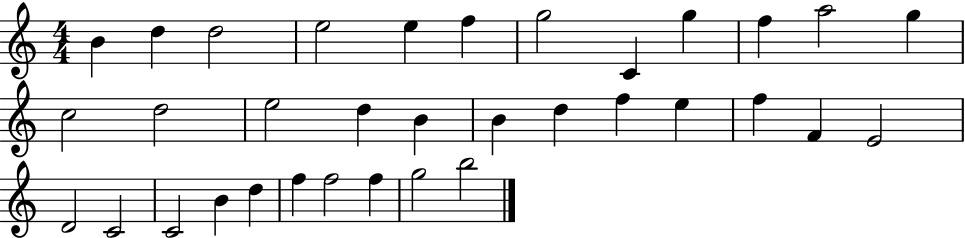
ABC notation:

X:1
T:
M:4/4
L:1/8
K:C
B2 d2 d4 | e4 e2 f2 | g4 C2 g2 | f2 a4 g2 |
c4 d4 | e4 d2 B2 | B2 d2 f2 e2 | f2 F2 E4 |
D4 C4 | C4 B2 d2 | f2 f4 f2 | g4 b4 |]